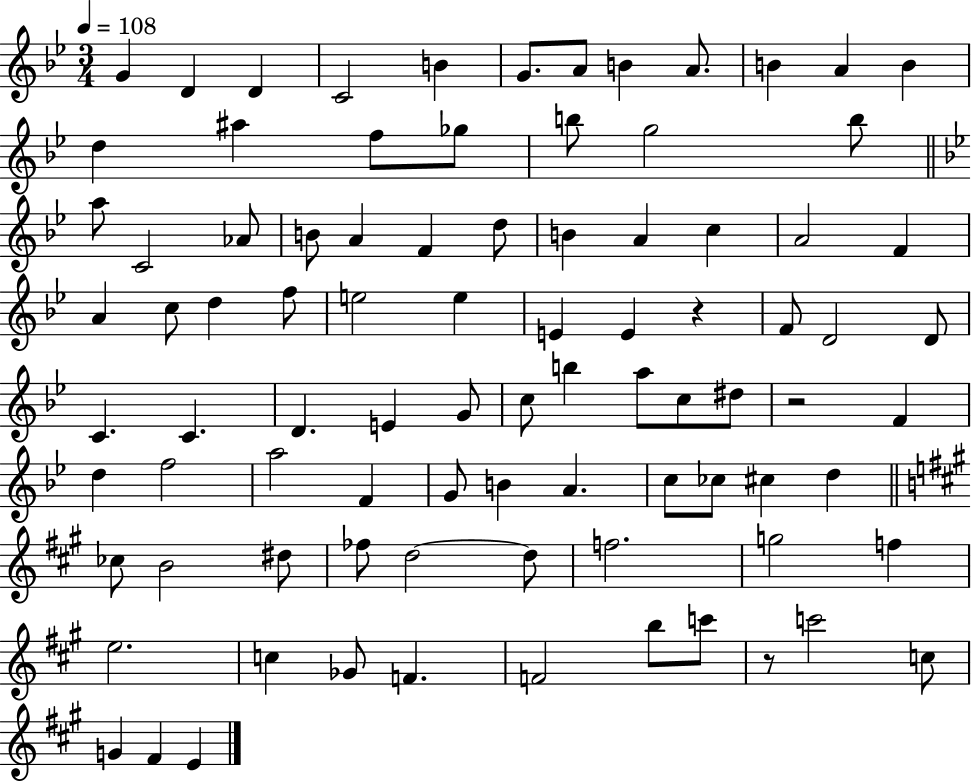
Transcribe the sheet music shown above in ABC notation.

X:1
T:
M:3/4
L:1/8
Q:1/4=108
K:Bb
G2 D2 D2 | C4 =B2 | G3/2 A =B2 A3/2 | =B2 A2 =B2 |
d2 ^a2 f _g | =b g4 =b ||
K:Bb
a C4 _A | =B A2 F2 d | =B2 A2 c2 | A4 F2 |
A2 c d2 f | =e4 =e2 | =E2 =E2 z2 | F D4 D |
C3 C3 | D3 =E2 G | c =b2 a c ^d | z4 F2 |
d2 f4 | a4 F2 | G =B2 A3 | c _c ^c2 d2 ||
K:A
_c B4 ^d | _f d4- d | =f6 | =g4 =f2 |
e6 | =c2 _G =F3 | =F4 b =c' | z =c'4 =c |
=G2 F2 E2 |]